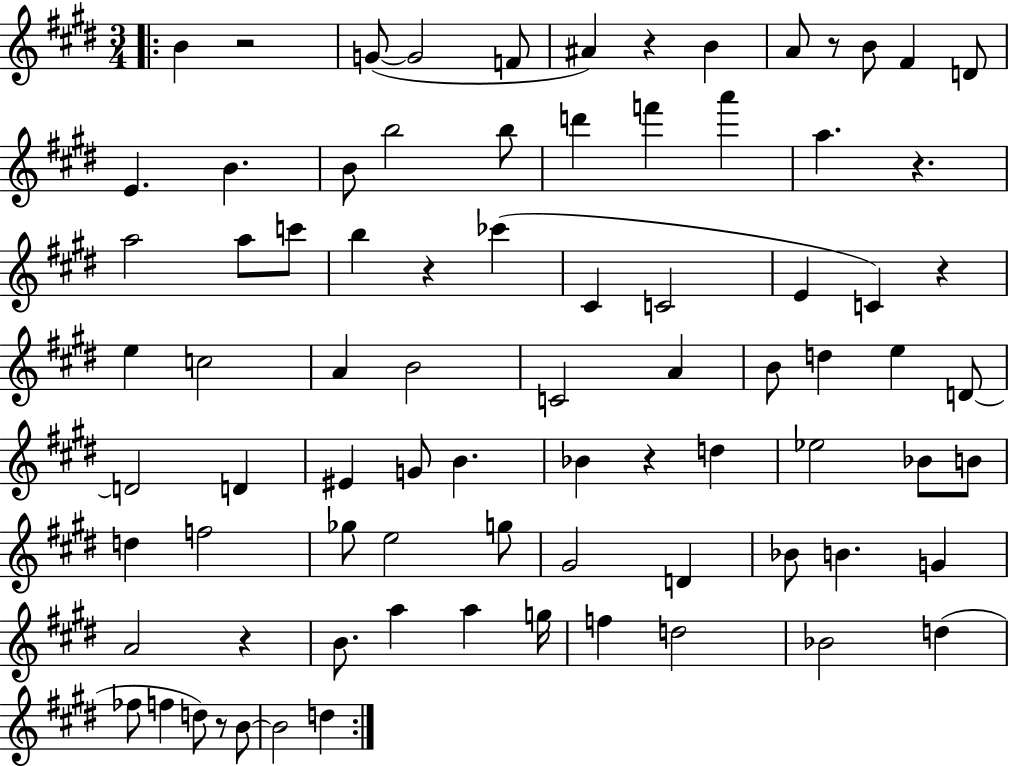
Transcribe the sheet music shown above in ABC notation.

X:1
T:
M:3/4
L:1/8
K:E
|: B2 z4 | (=G- =G4 =F | ^A2) z2 B2 | A z B F2 =D |
E3 B3 | B b4 b | =d'2 =f'2 a'2 | a3 z3 |
a4 a =c' | b2 z2 (_c'2 | C2 =C4 | E2 =C2) z2 |
e2 =c4 | A2 B4 | =C4 A2 | B =d2 e2 =D- |
=D4 =D2 | ^E2 =G B3 | _B2 z2 =d2 | _e4 _B =B |
=d2 =f4 | _g e4 =g | G4 =D2 | _B =B3 =G2 |
A4 z2 | B3/2 a2 a2 =g/2 | =f2 =d4 | _B4 (=d2 |
_f =f2 =d) z B- | B4 =d2 :|